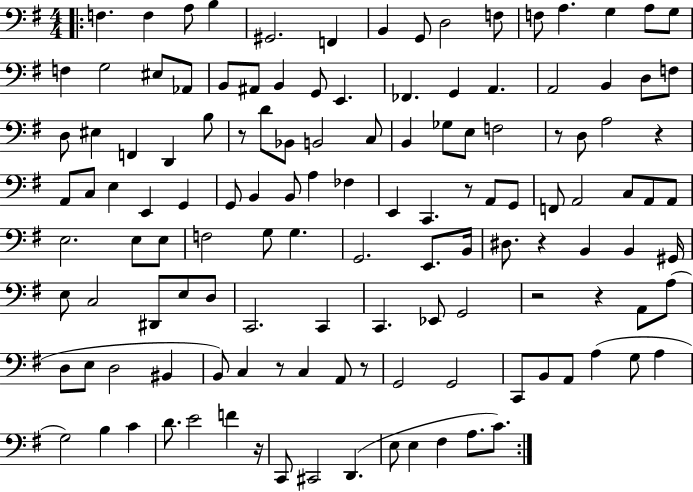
{
  \clef bass
  \numericTimeSignature
  \time 4/4
  \key g \major
  \repeat volta 2 { \bar ".|:" f4. f4 a8 b4 | gis,2. f,4 | b,4 g,8 d2 f8 | f8 a4. g4 a8 g8 | \break f4 g2 eis8 aes,8 | b,8 ais,8 b,4 g,8 e,4. | fes,4. g,4 a,4. | a,2 b,4 d8 f8 | \break d8 eis4 f,4 d,4 b8 | r8 d'8 bes,8 b,2 c8 | b,4 ges8 e8 f2 | r8 d8 a2 r4 | \break a,8 c8 e4 e,4 g,4 | g,8 b,4 b,8 a4 fes4 | e,4 c,4. r8 a,8 g,8 | f,8 a,2 c8 a,8 a,8 | \break e2. e8 e8 | f2 g8 g4. | g,2. e,8. b,16 | dis8. r4 b,4 b,4 gis,16 | \break e8 c2 dis,8 e8 d8 | c,2. c,4 | c,4. ees,8 g,2 | r2 r4 a,8 a8( | \break d8 e8 d2 bis,4 | b,8) c4 r8 c4 a,8 r8 | g,2 g,2 | c,8 b,8 a,8 a4( g8 a4 | \break g2) b4 c'4 | d'8. e'2 f'4 r16 | c,8 cis,2 d,4.( | e8 e4 fis4 a8. c'8.) | \break }
}